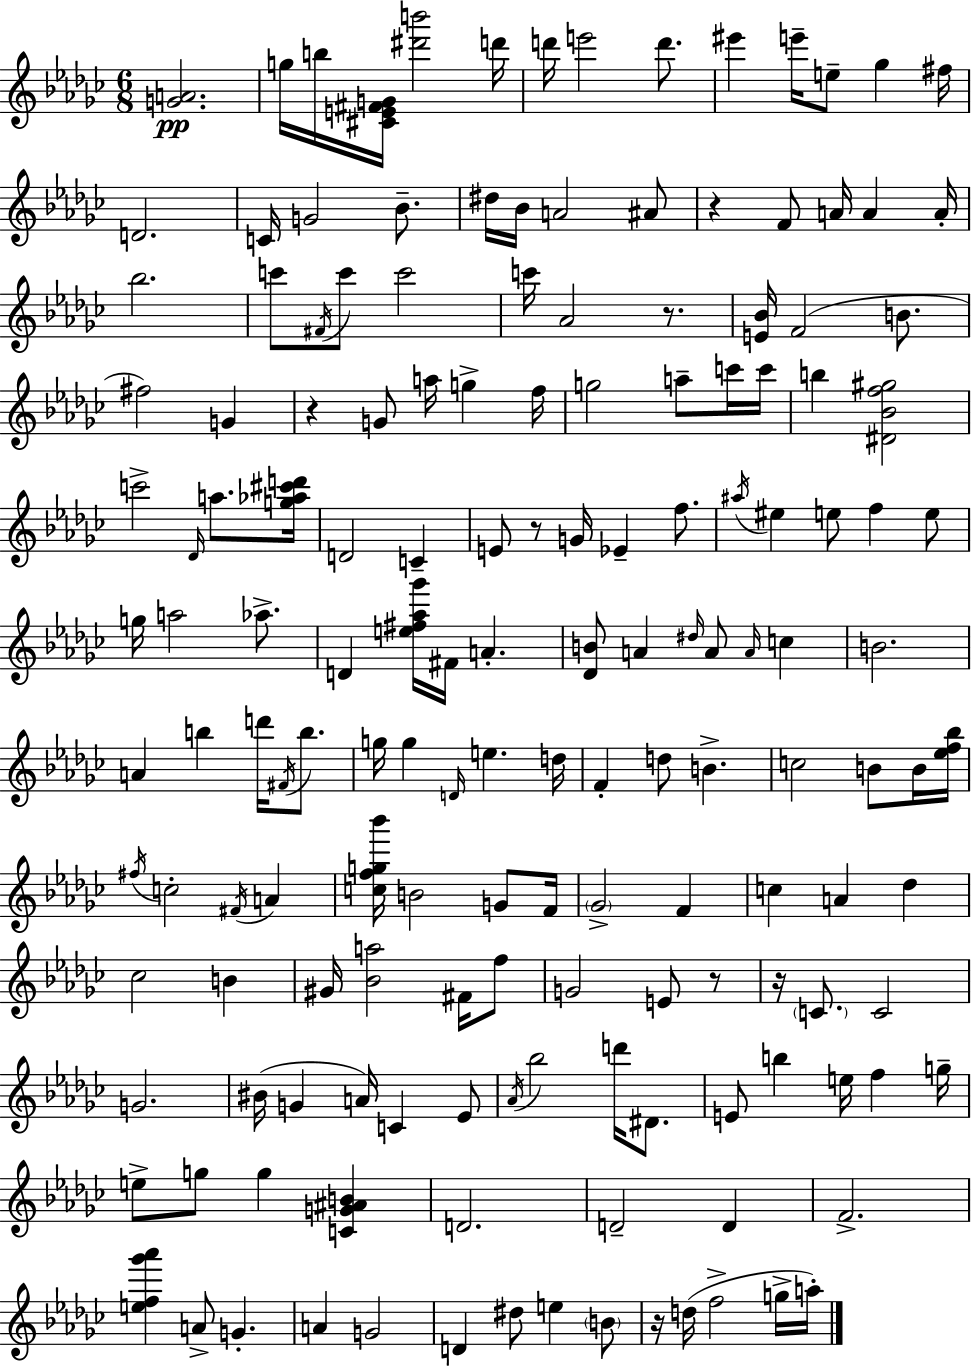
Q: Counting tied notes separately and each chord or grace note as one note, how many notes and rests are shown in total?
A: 160